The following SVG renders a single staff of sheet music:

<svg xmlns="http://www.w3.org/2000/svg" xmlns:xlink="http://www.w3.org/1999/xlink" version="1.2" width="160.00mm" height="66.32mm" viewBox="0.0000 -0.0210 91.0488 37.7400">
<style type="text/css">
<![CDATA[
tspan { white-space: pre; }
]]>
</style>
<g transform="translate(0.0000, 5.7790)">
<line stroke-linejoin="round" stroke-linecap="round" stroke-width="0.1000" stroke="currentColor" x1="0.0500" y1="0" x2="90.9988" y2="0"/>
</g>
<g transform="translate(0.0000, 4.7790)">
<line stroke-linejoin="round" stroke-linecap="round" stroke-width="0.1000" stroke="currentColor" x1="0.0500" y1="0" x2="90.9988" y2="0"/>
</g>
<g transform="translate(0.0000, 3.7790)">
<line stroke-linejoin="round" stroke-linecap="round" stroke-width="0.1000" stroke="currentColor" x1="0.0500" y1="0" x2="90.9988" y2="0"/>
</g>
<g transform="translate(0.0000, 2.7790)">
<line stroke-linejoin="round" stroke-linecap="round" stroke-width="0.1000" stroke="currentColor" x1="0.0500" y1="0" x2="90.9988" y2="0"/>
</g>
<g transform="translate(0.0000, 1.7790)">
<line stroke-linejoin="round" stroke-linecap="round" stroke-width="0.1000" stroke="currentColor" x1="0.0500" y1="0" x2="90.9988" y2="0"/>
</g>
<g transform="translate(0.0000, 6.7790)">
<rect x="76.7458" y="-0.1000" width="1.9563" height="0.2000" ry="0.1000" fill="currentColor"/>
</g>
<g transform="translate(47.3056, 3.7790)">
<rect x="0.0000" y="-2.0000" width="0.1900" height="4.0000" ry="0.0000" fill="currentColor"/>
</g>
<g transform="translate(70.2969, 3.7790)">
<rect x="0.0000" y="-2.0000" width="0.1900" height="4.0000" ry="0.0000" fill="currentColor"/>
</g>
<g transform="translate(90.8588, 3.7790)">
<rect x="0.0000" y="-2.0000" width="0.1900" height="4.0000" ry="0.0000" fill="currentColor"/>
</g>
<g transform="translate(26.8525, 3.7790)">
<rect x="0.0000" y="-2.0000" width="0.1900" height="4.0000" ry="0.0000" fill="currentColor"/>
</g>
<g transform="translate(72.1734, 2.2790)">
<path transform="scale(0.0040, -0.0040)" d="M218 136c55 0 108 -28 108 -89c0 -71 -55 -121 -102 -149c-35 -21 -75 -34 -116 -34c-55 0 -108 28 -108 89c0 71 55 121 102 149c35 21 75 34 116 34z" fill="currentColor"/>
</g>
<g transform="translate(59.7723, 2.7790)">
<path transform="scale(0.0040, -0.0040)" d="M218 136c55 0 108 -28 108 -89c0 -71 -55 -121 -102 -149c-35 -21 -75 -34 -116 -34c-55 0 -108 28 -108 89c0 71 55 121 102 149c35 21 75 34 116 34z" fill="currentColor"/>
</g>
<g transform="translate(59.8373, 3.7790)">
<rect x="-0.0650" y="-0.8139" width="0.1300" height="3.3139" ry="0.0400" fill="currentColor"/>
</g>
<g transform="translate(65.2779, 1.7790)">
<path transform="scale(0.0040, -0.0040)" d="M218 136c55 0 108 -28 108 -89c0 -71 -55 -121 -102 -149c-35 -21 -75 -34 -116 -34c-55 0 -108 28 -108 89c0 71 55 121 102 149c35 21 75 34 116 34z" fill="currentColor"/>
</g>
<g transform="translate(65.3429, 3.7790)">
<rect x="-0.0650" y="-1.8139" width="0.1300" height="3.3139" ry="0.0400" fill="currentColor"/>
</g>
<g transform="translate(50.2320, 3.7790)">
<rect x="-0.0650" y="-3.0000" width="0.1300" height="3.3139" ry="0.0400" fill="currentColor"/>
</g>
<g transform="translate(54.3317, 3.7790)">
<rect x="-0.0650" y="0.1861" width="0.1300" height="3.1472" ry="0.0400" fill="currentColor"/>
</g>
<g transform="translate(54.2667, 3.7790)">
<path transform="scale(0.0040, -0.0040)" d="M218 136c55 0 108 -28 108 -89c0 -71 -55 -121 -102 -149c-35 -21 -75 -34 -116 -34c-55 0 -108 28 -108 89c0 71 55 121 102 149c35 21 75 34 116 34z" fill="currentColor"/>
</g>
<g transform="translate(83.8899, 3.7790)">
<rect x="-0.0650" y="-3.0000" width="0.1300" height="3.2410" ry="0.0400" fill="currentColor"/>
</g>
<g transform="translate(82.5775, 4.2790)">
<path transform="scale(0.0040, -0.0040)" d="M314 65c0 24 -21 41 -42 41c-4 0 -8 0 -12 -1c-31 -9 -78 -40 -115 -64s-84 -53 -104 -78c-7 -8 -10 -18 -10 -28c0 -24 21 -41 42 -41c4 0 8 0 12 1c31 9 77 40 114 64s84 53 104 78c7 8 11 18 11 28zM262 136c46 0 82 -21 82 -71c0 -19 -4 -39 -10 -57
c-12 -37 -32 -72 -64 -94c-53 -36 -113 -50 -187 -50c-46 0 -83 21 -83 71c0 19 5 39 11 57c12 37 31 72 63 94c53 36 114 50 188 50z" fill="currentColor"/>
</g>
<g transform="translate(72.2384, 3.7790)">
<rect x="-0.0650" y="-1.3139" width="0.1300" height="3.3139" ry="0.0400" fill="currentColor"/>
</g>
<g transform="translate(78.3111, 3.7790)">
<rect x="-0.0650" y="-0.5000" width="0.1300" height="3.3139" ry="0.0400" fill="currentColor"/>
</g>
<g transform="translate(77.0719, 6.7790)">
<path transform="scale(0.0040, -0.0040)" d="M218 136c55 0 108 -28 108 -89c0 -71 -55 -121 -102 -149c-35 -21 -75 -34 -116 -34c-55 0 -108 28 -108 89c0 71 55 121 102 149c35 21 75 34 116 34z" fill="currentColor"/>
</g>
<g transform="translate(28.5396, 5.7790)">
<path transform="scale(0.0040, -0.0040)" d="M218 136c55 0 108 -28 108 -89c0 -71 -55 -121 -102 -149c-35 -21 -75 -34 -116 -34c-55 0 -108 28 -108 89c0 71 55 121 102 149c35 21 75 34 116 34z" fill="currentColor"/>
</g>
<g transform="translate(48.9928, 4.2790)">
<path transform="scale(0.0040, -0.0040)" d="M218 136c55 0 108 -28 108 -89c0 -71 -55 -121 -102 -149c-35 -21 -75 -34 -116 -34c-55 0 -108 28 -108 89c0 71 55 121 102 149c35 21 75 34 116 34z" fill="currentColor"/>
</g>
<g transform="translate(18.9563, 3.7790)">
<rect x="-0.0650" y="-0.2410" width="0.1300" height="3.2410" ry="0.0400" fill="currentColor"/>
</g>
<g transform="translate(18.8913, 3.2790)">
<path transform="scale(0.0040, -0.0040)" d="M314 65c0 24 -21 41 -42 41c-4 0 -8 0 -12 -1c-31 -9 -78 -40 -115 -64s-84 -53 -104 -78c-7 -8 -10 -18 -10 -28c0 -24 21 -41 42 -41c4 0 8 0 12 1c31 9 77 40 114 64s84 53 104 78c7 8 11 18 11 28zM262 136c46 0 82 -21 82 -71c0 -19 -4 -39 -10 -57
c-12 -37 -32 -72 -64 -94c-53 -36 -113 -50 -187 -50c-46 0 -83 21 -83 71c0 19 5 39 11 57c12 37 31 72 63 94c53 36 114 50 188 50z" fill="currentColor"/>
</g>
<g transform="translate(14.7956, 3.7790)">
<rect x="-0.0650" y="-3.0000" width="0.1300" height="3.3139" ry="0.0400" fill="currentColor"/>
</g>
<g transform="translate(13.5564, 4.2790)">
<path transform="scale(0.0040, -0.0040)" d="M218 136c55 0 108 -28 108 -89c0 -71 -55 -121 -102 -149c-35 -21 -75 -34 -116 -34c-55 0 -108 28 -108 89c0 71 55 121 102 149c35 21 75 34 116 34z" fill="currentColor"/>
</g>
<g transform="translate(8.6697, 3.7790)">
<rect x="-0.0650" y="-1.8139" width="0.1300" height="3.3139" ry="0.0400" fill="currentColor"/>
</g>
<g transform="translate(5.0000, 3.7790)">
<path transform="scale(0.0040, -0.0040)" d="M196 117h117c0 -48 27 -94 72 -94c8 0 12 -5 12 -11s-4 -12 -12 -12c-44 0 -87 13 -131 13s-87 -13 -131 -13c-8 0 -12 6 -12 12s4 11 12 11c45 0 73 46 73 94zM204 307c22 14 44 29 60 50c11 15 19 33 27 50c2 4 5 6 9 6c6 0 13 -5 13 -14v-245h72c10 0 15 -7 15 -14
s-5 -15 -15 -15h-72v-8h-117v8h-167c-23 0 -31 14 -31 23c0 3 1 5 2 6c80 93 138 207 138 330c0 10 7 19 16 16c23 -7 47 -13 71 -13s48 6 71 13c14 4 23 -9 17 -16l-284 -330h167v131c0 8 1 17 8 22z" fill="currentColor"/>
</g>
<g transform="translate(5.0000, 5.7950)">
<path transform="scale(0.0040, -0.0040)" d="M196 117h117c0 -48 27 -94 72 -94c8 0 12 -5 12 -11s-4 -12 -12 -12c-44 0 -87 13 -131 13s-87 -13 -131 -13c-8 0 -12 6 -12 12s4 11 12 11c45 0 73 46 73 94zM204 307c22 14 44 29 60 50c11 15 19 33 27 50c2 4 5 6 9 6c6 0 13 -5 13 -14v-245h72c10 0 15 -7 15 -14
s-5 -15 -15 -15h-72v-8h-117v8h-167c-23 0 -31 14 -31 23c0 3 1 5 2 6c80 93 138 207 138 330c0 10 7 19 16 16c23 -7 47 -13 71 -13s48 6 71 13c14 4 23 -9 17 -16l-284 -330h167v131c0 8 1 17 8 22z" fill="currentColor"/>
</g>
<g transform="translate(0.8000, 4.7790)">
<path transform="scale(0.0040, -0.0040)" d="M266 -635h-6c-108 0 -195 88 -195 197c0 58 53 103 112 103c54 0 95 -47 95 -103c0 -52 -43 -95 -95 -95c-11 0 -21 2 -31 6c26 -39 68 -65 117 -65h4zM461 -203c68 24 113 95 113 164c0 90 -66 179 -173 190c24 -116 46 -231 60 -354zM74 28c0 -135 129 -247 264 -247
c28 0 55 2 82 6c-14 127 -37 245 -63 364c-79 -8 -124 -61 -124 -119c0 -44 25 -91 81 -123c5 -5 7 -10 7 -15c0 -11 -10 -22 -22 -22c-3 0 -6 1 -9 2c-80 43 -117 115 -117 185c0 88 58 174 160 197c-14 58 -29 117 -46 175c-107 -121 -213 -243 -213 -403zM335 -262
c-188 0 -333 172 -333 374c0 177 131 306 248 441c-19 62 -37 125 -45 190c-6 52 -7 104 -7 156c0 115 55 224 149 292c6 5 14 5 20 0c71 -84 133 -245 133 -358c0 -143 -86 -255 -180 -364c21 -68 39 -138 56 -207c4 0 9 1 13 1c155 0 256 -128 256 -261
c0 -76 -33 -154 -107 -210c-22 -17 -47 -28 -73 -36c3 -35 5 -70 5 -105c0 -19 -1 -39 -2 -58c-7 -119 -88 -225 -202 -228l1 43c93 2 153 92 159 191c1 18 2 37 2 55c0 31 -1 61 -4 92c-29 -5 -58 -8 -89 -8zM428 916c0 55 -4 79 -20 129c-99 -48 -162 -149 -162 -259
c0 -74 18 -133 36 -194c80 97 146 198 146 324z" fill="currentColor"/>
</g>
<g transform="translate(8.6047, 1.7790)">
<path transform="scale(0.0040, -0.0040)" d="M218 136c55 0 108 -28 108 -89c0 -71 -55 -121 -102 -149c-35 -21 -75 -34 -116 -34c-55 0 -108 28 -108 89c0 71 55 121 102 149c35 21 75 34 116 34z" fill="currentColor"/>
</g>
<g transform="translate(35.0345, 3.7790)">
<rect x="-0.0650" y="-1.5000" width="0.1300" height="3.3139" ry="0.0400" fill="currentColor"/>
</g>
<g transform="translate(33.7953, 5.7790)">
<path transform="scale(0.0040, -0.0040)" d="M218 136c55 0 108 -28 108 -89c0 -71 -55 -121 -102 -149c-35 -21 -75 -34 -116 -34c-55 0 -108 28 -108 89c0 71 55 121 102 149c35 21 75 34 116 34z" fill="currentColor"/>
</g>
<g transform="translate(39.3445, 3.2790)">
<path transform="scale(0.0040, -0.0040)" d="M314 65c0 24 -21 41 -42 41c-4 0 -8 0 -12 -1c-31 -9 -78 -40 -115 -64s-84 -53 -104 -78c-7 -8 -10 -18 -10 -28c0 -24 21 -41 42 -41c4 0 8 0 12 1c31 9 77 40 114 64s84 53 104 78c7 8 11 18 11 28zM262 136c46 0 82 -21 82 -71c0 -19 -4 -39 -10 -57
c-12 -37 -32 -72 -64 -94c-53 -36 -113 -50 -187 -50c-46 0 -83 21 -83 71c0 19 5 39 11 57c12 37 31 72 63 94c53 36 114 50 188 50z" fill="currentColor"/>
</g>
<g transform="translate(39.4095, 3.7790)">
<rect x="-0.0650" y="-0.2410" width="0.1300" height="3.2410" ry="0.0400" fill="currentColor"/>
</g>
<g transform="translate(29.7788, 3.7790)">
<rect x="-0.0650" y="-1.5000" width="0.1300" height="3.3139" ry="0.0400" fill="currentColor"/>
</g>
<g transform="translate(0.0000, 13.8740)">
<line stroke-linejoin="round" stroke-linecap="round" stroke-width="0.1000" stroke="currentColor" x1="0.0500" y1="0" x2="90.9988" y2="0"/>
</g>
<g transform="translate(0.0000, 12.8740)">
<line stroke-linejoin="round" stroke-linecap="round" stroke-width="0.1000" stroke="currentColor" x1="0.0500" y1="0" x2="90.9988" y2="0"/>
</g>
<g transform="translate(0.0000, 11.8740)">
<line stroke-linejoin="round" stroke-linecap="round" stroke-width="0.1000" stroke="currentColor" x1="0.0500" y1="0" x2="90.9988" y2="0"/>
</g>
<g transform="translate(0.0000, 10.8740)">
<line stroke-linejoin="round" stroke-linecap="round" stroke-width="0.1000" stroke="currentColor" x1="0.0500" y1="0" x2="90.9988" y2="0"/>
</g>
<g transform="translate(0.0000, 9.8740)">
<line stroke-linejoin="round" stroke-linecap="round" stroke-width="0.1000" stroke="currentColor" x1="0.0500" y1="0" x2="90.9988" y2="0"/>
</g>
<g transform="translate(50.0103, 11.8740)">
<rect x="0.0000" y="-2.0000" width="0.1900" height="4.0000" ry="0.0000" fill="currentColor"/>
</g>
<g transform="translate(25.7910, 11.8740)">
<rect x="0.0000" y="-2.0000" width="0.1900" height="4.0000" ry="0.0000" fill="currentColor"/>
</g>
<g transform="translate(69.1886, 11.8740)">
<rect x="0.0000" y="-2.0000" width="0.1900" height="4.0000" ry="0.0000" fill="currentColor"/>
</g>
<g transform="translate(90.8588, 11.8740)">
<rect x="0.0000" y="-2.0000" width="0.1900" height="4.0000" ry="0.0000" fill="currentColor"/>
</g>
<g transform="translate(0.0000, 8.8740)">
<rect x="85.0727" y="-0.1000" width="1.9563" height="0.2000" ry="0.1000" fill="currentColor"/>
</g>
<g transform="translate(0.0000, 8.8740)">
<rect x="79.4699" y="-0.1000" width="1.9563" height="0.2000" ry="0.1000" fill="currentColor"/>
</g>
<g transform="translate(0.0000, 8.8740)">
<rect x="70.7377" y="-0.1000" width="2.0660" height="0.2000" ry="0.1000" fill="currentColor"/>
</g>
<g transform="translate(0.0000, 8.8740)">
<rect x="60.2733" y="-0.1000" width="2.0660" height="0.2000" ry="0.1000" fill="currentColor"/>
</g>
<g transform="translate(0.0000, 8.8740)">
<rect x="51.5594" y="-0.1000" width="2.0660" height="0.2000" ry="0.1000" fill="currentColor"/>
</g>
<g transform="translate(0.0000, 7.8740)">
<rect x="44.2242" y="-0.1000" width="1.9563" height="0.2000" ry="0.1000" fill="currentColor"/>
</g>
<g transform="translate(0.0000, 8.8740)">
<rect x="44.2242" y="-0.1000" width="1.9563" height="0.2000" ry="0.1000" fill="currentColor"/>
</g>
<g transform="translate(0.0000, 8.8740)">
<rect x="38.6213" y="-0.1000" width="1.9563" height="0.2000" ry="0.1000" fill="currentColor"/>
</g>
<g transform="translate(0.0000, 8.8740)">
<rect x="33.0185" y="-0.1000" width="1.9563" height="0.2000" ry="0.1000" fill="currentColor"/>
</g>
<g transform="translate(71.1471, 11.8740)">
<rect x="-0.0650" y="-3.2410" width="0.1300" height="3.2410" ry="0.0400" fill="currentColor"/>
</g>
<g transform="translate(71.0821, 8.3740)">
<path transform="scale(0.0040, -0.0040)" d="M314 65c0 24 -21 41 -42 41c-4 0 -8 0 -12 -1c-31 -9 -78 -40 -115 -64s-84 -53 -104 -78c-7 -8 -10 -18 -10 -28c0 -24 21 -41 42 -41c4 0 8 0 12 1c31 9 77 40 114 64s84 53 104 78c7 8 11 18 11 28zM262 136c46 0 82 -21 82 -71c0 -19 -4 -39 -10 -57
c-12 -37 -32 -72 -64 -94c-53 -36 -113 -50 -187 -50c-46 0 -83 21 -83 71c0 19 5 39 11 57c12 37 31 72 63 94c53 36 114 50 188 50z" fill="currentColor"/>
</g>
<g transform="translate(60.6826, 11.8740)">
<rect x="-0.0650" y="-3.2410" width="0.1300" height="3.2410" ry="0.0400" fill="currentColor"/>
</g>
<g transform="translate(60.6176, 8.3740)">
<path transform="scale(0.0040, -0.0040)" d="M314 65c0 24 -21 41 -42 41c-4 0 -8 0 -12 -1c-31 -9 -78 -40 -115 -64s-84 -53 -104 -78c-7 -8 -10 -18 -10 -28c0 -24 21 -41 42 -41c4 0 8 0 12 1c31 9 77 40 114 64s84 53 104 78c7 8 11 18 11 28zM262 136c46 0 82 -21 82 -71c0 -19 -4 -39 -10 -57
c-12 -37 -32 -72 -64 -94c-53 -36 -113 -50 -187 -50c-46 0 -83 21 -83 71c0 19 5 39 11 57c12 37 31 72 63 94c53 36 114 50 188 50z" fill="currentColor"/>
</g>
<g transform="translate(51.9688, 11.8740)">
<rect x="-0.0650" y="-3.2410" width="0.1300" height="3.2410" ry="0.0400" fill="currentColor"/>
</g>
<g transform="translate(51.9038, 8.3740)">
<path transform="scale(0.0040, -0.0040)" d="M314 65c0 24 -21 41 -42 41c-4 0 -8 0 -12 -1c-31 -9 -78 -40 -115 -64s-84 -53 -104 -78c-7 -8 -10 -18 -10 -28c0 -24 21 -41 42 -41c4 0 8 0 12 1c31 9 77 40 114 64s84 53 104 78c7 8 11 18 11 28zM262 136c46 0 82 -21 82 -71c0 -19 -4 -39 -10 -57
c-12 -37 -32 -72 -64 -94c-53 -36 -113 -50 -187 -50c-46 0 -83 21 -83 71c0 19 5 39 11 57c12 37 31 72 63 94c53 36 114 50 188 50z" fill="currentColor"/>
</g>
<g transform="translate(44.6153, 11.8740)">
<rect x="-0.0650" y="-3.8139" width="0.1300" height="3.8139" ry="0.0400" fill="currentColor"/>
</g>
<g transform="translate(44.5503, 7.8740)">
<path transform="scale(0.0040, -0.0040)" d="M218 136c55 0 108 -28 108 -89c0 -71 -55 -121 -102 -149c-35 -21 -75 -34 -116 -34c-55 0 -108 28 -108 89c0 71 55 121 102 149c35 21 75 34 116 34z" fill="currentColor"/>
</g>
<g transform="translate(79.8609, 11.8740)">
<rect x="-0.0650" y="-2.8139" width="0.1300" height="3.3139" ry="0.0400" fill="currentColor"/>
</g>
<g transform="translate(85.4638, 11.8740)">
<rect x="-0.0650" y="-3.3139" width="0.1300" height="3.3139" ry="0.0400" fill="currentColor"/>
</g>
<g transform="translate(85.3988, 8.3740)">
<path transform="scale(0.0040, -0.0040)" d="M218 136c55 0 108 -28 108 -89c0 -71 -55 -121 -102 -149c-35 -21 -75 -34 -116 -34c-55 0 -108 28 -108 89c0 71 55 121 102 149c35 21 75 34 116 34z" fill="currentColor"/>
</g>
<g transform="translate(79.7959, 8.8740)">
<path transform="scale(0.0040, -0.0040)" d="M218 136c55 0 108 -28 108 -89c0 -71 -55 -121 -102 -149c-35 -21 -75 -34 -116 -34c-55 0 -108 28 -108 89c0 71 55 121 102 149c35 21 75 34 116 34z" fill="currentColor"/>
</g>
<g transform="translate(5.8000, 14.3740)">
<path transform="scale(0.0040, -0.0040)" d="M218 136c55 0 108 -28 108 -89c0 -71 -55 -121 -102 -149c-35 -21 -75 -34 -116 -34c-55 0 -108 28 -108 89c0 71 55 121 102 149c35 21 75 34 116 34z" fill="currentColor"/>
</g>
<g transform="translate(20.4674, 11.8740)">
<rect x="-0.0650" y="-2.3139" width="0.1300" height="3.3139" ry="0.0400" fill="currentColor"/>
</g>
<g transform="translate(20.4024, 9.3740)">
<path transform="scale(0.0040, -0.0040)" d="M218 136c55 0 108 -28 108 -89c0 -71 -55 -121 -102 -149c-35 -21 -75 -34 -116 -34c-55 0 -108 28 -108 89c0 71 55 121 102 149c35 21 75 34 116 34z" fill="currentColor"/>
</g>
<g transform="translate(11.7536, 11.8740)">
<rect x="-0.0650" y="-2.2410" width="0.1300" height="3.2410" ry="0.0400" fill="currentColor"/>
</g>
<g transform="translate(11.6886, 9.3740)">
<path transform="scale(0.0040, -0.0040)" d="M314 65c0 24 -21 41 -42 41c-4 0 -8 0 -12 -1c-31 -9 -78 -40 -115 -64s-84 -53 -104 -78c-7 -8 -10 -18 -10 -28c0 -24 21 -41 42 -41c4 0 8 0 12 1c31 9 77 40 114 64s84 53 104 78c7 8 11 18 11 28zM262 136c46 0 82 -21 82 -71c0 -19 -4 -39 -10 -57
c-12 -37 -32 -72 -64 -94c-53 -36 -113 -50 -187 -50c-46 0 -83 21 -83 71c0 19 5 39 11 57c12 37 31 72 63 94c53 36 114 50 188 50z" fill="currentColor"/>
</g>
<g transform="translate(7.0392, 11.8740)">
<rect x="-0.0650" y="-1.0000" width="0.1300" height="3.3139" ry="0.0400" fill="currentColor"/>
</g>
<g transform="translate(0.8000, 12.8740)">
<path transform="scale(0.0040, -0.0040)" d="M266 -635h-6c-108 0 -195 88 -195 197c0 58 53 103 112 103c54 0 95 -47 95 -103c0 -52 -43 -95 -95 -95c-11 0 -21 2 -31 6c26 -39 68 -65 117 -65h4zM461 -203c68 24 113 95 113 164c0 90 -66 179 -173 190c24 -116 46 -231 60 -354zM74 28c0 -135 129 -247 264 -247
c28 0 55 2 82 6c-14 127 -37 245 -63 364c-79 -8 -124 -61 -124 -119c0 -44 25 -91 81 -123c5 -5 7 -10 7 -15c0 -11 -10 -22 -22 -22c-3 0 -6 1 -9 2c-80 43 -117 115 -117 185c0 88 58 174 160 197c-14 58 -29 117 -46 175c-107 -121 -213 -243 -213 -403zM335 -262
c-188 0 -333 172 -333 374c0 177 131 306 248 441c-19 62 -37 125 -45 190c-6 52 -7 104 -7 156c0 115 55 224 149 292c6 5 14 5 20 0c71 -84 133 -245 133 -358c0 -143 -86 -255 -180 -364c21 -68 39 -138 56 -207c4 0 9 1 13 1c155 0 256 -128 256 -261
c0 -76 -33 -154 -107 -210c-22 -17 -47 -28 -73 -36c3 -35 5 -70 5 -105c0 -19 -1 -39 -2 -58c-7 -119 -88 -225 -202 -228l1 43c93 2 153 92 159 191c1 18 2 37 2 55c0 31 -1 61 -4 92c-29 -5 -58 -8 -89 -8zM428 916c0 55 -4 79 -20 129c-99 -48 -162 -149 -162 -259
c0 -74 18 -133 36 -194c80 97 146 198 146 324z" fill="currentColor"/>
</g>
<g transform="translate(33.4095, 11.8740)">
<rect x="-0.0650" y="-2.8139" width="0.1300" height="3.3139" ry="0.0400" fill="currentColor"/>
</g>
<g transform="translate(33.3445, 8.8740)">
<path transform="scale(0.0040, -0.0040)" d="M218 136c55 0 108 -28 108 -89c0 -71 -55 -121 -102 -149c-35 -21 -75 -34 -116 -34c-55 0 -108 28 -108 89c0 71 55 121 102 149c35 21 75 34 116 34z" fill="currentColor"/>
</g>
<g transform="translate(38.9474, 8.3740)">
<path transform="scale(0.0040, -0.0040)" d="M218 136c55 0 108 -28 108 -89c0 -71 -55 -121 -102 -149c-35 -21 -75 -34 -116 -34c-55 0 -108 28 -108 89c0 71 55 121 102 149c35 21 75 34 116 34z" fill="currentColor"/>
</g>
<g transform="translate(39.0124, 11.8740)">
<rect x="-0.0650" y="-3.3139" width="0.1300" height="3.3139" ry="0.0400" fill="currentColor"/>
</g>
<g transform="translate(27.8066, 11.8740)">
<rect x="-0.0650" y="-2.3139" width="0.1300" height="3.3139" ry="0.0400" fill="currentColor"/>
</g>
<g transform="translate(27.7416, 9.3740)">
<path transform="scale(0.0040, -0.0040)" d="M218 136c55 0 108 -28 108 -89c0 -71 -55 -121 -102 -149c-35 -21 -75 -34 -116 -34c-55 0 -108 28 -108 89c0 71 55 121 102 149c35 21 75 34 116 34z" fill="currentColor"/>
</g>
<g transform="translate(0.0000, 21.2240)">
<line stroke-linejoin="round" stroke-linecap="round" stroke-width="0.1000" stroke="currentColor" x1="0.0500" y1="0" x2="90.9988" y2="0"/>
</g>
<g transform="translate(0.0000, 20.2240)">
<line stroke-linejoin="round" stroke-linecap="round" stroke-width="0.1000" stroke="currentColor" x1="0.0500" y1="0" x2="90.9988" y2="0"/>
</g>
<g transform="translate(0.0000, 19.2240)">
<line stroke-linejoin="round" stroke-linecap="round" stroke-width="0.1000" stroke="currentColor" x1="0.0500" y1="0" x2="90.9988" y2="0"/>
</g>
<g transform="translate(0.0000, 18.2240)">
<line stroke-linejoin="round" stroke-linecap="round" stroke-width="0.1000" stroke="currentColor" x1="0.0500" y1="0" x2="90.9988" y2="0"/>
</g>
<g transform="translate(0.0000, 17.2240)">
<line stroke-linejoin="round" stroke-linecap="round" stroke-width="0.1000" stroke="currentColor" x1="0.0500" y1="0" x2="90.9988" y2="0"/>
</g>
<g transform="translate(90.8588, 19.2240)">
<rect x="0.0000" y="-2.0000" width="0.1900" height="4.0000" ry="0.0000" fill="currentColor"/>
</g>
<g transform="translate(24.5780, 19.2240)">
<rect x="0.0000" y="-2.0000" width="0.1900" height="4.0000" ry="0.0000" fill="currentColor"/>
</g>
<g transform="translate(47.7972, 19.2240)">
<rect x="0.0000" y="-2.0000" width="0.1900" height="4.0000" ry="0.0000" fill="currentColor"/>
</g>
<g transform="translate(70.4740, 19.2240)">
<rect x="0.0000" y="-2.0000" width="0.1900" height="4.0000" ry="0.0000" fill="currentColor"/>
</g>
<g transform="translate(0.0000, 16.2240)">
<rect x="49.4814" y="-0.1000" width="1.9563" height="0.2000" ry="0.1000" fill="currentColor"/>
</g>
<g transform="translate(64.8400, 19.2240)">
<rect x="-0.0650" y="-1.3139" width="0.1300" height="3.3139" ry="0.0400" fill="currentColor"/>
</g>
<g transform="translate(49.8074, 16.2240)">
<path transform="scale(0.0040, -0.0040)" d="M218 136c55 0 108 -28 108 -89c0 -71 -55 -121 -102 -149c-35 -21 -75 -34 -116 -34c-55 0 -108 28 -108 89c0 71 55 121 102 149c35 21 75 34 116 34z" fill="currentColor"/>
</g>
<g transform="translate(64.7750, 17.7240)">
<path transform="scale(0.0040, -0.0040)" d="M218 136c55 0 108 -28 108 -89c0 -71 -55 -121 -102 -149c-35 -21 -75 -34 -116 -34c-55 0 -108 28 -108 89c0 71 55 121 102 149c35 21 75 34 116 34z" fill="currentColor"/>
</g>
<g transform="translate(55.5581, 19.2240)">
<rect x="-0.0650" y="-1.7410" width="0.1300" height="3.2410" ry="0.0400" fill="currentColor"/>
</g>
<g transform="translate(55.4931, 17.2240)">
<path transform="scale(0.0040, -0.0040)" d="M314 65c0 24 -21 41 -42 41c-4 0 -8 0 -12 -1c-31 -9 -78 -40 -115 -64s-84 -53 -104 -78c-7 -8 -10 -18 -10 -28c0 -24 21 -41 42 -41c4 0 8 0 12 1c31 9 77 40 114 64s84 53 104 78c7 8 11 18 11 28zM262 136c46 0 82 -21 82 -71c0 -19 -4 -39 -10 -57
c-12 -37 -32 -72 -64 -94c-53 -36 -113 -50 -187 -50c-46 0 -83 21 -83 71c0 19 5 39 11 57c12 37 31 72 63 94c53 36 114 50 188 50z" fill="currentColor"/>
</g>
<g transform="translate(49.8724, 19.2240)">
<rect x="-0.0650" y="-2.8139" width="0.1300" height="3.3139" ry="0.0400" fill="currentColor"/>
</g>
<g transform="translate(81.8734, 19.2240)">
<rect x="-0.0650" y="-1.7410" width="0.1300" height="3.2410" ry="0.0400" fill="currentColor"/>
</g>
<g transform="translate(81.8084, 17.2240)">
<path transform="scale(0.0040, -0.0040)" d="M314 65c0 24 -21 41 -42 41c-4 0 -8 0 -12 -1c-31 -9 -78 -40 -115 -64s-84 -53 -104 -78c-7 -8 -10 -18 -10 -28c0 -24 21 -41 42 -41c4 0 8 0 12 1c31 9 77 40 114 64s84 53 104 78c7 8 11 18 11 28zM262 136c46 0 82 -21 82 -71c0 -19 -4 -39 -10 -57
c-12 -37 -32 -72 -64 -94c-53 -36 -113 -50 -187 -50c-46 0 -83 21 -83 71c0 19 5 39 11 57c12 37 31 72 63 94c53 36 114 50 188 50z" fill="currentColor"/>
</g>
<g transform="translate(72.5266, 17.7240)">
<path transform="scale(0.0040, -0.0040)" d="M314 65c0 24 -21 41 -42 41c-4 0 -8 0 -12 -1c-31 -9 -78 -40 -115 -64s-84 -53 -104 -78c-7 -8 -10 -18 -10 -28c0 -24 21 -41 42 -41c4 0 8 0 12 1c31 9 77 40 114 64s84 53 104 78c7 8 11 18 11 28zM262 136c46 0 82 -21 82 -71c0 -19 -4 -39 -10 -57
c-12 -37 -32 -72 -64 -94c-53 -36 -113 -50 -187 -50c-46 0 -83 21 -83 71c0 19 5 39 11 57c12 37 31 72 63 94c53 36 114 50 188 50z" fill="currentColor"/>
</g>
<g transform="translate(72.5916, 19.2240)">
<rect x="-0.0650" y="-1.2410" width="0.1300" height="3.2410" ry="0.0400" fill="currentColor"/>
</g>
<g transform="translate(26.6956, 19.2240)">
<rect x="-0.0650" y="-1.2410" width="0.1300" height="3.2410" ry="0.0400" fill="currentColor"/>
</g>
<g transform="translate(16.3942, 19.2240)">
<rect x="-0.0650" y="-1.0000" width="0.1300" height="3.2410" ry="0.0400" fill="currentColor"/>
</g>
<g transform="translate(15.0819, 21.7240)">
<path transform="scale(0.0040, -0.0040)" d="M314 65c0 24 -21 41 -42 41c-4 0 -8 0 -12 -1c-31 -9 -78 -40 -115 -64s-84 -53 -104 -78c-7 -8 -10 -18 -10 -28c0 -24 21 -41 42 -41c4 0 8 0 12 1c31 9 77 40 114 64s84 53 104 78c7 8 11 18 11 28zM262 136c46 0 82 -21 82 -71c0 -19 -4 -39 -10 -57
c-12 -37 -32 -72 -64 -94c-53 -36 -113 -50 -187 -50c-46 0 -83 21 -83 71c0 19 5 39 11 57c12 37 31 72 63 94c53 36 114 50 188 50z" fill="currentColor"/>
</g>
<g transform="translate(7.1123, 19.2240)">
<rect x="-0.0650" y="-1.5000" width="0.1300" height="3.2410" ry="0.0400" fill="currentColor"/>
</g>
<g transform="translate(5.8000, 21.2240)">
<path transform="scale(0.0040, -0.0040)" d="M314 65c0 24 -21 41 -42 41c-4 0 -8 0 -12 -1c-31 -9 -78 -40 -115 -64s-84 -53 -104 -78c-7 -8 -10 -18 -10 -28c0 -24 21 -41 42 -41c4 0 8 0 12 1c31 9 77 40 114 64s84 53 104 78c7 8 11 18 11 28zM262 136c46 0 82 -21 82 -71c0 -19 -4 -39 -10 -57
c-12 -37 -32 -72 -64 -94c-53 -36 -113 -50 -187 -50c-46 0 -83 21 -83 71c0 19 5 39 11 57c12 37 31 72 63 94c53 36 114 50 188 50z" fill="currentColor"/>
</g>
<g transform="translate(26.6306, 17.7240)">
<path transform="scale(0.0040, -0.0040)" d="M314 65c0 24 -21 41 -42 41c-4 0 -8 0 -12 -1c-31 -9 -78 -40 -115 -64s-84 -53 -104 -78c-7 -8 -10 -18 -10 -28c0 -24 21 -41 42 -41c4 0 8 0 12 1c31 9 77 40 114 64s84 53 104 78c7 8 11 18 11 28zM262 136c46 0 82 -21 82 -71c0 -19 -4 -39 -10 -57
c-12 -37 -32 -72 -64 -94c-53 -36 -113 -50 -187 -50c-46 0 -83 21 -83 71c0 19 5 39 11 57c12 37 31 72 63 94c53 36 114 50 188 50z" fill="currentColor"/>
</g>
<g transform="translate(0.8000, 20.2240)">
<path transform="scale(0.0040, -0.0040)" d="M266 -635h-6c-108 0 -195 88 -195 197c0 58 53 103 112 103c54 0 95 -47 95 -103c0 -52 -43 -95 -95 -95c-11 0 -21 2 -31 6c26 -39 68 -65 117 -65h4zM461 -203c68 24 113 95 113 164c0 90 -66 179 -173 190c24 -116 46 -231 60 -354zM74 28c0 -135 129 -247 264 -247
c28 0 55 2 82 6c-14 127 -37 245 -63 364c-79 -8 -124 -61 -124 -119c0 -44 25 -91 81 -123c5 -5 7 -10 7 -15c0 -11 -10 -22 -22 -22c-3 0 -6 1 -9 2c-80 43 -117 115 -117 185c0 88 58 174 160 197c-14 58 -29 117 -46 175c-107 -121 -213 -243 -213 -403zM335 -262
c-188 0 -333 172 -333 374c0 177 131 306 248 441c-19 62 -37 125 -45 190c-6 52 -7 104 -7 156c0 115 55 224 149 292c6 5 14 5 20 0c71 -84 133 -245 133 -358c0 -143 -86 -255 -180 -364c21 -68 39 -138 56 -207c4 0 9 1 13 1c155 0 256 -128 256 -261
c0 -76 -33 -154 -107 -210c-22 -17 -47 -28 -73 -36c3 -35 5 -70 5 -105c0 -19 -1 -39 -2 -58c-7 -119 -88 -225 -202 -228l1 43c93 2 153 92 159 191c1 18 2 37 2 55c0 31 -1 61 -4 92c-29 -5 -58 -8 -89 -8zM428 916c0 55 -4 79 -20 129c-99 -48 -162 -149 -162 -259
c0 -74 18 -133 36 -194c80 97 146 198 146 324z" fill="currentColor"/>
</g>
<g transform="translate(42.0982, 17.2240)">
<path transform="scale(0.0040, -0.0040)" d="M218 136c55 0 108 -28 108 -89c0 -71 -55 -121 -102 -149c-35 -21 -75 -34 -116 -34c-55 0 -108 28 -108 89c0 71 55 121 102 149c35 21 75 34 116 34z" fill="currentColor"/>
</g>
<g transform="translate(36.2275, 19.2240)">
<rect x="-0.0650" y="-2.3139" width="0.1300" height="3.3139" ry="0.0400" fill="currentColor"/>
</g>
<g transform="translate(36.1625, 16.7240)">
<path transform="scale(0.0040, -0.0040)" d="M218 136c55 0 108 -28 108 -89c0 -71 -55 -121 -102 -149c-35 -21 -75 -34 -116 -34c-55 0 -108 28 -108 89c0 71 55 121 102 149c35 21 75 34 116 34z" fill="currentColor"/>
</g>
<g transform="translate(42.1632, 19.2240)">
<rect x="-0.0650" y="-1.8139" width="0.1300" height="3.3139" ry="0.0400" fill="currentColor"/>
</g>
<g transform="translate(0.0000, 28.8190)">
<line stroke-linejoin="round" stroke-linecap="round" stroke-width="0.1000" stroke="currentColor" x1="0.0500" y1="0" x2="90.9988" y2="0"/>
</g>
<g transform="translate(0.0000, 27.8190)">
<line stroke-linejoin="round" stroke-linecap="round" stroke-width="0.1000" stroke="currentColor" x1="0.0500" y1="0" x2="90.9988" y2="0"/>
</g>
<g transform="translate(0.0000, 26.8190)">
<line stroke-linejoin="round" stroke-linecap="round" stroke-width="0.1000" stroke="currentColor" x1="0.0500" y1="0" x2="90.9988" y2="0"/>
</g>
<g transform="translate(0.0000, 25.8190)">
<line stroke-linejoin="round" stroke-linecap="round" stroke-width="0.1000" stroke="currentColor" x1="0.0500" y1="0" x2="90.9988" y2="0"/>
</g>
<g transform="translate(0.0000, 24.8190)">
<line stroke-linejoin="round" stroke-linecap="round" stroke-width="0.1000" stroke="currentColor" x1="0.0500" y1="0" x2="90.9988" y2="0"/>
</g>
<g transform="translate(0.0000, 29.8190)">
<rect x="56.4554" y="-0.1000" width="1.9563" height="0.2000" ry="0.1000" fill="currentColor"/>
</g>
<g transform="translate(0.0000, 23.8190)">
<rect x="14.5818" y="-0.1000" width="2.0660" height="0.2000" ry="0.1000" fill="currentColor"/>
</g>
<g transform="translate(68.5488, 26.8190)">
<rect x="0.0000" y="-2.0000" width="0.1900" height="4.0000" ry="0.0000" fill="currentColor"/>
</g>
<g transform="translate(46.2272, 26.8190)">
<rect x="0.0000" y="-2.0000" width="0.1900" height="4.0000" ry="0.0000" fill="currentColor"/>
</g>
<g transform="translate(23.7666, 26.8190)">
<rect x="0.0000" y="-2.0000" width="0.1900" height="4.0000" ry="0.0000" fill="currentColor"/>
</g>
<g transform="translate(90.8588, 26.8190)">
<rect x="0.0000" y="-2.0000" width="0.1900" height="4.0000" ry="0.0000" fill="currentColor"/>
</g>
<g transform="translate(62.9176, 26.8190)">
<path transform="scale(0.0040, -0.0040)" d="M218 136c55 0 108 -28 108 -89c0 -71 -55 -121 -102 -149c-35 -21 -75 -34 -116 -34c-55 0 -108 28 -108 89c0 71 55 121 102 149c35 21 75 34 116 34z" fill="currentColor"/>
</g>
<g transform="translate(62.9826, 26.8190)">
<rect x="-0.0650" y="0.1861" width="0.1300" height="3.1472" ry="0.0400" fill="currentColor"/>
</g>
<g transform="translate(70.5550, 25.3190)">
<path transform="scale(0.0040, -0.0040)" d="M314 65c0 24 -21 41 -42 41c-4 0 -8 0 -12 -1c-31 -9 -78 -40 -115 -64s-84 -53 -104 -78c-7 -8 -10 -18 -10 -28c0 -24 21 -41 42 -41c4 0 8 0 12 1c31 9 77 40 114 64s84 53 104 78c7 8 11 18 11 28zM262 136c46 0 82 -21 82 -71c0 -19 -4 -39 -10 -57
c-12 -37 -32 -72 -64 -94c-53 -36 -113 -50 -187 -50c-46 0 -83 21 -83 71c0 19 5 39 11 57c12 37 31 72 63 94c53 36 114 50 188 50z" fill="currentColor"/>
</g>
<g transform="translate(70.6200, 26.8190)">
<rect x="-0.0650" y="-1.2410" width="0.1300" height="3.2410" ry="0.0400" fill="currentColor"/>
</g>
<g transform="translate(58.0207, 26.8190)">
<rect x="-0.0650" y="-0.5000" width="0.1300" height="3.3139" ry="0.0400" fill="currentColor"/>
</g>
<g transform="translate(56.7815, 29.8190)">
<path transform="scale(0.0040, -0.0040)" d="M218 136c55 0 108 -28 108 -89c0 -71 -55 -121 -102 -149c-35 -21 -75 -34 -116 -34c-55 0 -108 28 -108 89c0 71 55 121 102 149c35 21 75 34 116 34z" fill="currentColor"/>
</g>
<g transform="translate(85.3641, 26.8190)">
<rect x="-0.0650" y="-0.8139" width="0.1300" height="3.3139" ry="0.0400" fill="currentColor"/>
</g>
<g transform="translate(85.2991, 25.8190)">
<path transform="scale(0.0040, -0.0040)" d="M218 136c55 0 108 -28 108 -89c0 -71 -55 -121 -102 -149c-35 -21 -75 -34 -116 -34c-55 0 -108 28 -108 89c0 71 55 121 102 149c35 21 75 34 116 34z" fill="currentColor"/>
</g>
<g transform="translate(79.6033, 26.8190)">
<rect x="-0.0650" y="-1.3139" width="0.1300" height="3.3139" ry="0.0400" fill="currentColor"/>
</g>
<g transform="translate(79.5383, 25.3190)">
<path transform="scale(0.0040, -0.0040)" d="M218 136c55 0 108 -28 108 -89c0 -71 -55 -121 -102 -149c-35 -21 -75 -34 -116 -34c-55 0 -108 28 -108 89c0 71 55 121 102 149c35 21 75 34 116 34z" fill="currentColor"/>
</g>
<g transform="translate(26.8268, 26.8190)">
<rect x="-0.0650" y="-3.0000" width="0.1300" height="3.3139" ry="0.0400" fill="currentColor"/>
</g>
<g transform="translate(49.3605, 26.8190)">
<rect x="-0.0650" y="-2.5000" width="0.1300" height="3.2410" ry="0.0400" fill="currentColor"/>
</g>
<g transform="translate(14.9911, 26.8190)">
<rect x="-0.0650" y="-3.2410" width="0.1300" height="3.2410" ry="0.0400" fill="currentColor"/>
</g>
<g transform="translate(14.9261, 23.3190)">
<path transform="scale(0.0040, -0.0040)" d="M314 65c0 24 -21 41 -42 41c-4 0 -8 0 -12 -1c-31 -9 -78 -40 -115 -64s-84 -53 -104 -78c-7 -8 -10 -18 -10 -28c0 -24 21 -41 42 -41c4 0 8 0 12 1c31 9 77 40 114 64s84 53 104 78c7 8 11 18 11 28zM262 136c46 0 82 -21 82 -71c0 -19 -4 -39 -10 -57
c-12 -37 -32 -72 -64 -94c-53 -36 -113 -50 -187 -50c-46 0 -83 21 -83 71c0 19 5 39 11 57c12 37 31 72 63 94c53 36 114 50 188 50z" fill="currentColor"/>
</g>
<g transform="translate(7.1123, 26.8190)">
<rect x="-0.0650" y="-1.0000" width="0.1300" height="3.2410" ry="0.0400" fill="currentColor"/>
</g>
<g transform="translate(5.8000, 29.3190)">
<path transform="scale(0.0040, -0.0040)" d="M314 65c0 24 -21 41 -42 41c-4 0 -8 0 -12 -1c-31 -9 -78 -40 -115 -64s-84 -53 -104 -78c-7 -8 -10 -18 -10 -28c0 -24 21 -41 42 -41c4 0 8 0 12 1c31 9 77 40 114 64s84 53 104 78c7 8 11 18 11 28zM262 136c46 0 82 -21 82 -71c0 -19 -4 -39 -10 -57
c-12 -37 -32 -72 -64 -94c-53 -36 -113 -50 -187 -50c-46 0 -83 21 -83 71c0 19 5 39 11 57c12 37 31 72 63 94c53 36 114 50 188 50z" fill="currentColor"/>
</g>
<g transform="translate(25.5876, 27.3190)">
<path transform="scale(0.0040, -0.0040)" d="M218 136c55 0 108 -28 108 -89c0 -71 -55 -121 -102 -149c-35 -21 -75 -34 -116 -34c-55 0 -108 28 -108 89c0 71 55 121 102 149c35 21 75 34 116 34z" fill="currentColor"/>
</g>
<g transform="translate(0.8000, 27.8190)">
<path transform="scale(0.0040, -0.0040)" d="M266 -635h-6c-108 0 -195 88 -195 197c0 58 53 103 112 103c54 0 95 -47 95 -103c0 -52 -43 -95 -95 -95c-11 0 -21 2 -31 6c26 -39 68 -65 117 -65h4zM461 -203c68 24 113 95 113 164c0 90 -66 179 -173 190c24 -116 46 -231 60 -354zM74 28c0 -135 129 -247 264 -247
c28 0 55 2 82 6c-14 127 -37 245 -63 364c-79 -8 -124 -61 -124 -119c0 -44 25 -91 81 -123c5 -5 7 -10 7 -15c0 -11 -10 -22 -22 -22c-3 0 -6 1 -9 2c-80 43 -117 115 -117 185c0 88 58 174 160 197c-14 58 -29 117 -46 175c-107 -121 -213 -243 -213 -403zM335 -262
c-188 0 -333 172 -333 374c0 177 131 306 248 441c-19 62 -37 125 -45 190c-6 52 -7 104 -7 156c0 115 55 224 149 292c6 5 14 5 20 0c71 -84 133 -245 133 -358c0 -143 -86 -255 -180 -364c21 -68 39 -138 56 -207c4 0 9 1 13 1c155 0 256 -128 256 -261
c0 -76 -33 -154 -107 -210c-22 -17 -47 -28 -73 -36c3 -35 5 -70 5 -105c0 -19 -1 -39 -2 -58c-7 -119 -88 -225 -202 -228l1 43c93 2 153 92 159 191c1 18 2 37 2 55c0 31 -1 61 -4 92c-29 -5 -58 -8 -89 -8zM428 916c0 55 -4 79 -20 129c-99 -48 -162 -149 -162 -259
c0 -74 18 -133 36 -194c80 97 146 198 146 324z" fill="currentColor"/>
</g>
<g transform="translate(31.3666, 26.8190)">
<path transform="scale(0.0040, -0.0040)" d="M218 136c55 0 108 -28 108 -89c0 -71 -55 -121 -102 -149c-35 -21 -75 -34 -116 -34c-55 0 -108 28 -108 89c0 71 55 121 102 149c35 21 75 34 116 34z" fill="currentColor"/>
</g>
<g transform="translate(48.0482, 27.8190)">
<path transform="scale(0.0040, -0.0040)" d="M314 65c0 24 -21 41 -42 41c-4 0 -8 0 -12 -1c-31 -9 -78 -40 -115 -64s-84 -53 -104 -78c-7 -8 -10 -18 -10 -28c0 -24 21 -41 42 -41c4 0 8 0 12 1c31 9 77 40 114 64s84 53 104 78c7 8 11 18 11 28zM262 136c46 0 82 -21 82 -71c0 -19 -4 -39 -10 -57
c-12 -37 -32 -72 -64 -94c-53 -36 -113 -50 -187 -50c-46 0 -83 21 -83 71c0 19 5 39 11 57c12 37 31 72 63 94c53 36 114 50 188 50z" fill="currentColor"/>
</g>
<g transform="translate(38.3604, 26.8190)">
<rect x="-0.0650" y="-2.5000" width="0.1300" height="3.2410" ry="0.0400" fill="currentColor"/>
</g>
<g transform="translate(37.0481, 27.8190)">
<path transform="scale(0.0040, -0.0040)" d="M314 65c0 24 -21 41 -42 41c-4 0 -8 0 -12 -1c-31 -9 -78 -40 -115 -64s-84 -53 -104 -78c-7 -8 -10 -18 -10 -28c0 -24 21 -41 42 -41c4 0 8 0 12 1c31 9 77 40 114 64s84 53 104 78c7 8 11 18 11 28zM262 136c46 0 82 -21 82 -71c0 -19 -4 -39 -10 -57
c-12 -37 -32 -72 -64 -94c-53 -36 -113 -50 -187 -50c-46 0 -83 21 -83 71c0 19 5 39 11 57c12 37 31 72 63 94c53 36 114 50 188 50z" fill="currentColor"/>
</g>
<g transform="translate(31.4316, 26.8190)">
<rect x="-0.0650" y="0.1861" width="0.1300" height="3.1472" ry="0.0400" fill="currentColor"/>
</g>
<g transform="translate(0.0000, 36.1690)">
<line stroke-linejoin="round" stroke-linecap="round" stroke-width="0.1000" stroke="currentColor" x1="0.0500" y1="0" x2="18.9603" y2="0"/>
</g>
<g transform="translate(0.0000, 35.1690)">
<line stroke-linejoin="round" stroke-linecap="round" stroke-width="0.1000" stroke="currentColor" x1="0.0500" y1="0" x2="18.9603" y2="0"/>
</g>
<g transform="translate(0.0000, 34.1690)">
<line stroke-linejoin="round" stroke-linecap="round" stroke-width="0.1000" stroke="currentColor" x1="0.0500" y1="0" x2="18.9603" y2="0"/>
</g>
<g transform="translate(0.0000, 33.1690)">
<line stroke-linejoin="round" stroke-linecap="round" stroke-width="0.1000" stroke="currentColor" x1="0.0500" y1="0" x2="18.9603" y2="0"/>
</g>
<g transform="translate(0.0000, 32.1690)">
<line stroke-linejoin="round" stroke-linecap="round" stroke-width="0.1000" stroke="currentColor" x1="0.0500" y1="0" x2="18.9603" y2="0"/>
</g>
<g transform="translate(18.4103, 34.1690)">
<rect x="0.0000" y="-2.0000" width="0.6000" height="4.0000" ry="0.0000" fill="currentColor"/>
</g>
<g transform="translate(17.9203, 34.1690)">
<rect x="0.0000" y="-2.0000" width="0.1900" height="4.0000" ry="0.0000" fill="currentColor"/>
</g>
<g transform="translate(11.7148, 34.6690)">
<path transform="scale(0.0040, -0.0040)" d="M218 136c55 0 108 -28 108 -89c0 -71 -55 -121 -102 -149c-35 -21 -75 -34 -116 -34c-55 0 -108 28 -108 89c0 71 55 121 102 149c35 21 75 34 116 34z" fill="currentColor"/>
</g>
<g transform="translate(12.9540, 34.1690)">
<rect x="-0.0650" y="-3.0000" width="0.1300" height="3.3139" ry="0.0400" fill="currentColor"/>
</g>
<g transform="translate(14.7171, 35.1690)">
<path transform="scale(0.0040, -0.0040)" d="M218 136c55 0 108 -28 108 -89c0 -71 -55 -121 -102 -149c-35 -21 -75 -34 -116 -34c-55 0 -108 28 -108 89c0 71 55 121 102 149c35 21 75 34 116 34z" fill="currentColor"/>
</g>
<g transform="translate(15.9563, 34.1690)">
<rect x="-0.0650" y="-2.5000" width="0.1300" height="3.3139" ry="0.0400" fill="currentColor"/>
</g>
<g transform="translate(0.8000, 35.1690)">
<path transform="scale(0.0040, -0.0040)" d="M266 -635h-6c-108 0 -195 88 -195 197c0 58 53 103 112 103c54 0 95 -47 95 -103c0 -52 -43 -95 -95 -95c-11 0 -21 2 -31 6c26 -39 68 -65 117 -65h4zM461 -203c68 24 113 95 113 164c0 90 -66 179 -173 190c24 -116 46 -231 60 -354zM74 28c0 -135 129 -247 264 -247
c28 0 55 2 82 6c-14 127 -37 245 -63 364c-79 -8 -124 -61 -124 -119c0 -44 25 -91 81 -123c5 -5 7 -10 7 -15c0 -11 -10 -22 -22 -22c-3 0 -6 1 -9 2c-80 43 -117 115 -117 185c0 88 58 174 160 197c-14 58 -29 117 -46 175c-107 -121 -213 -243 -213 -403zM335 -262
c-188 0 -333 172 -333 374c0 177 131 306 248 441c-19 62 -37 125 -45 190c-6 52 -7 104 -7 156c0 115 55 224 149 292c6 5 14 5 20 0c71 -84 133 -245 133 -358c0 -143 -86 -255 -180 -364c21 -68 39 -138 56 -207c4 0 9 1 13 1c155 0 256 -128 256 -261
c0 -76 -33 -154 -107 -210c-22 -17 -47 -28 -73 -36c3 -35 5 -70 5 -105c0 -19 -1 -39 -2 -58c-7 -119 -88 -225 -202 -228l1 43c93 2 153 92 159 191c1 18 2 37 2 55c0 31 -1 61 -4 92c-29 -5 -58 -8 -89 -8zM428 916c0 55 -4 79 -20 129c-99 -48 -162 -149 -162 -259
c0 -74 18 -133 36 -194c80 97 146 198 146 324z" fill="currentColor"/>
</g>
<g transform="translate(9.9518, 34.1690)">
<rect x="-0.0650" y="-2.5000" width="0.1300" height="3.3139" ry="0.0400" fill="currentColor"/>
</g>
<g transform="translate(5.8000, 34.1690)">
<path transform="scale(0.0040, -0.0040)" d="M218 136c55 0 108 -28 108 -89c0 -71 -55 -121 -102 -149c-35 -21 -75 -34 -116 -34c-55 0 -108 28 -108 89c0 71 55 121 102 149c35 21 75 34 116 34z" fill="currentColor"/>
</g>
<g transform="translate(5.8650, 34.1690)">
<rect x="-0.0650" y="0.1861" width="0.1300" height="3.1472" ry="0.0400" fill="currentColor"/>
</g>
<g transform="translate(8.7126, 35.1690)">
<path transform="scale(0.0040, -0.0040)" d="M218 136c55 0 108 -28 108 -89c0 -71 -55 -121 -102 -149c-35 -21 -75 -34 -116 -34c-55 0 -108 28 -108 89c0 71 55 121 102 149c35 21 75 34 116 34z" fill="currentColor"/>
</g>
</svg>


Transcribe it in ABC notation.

X:1
T:
M:4/4
L:1/8
K:C
f2 A2 c4 | E2 E2 c4 | A2 B2 d2 f2 | e2 C2 A4 |
D2 g4 g2 | g2 a2 b2 c'2 | b4 b4 | b4 a2 b2 |
E4 D4 | e4 g2 f2 | a2 f4 e2 | e4 f4 |
D4 b4 | A2 B2 G4 | G4 C2 B2 | e4 e2 d2 |
B2 G2 A2 G2 |]